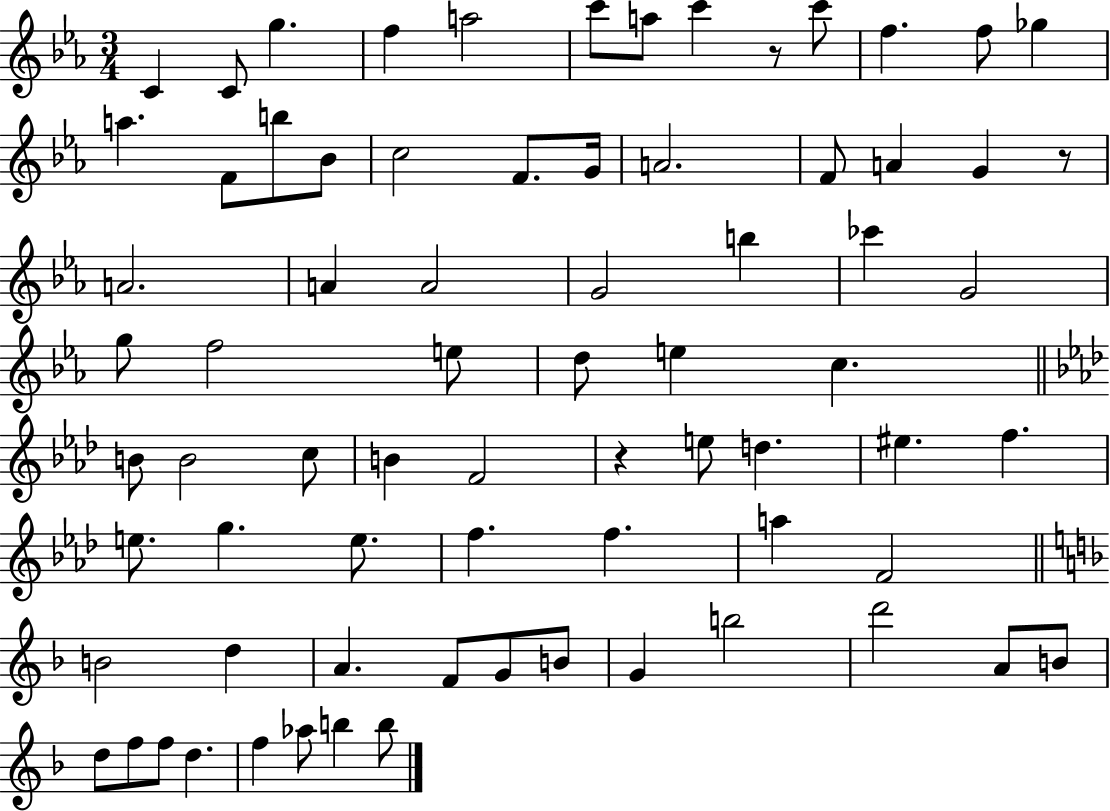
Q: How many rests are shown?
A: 3